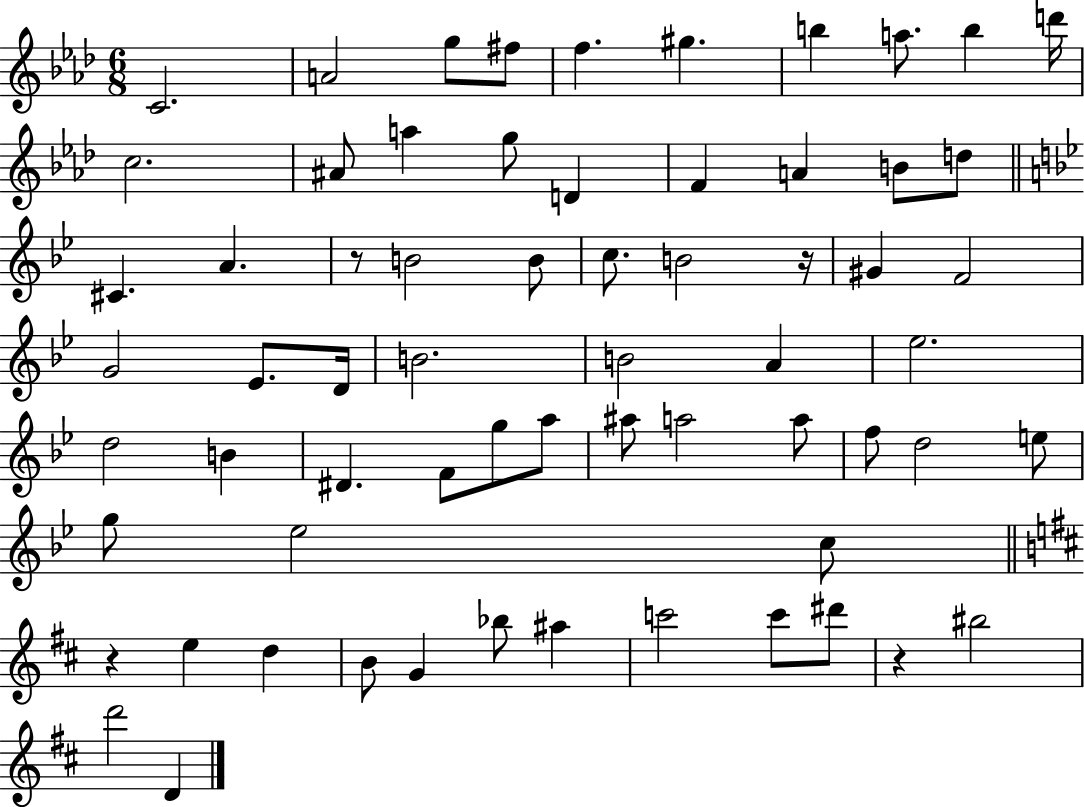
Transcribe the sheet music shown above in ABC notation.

X:1
T:
M:6/8
L:1/8
K:Ab
C6 | =A4 g ^f | f3 ^g3 | =b2 =a3/2 =b2 =d'/2 |
c6 | ^A =a2 g =D2 | F2 =A2 =B =d ||
K:Gm
^C3 A3 | z =B4 =B | c3/2 =B4 z/2 | ^G2 F4 |
G4 E3/2 D/2 | =B6 | =B4 A2 | e6 |
d4 =B2 | ^D3 F g a | ^a =a4 =a | f d4 =e |
g e4 c ||
K:Bm
z2 e2 d2 | B G2 _b ^a2 | =c'4 =c' ^d' | z2 ^b4 |
d'4 D2 |]